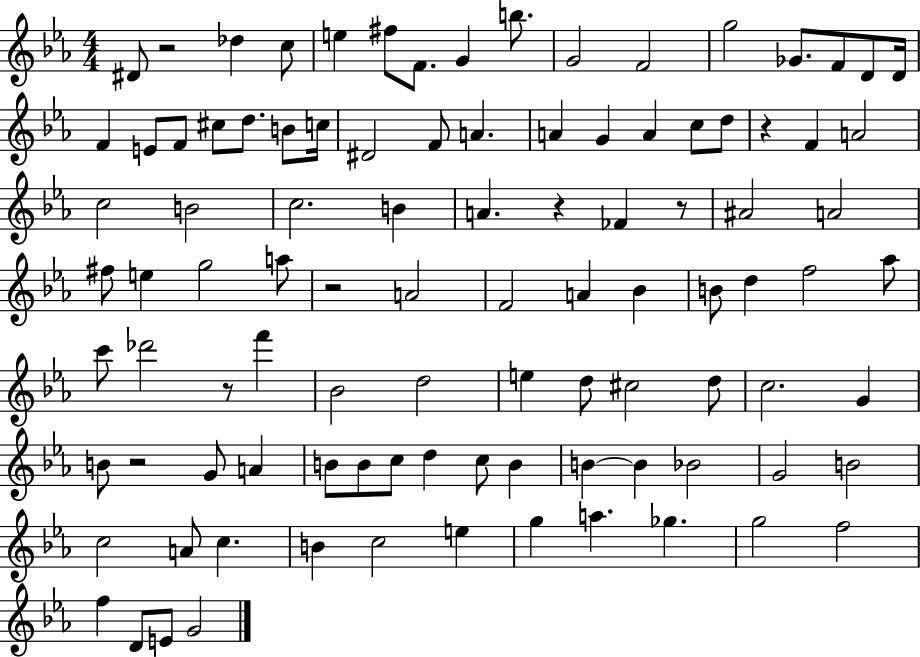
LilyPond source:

{
  \clef treble
  \numericTimeSignature
  \time 4/4
  \key ees \major
  dis'8 r2 des''4 c''8 | e''4 fis''8 f'8. g'4 b''8. | g'2 f'2 | g''2 ges'8. f'8 d'8 d'16 | \break f'4 e'8 f'8 cis''8 d''8. b'8 c''16 | dis'2 f'8 a'4. | a'4 g'4 a'4 c''8 d''8 | r4 f'4 a'2 | \break c''2 b'2 | c''2. b'4 | a'4. r4 fes'4 r8 | ais'2 a'2 | \break fis''8 e''4 g''2 a''8 | r2 a'2 | f'2 a'4 bes'4 | b'8 d''4 f''2 aes''8 | \break c'''8 des'''2 r8 f'''4 | bes'2 d''2 | e''4 d''8 cis''2 d''8 | c''2. g'4 | \break b'8 r2 g'8 a'4 | b'8 b'8 c''8 d''4 c''8 b'4 | b'4~ b'4 bes'2 | g'2 b'2 | \break c''2 a'8 c''4. | b'4 c''2 e''4 | g''4 a''4. ges''4. | g''2 f''2 | \break f''4 d'8 e'8 g'2 | \bar "|."
}